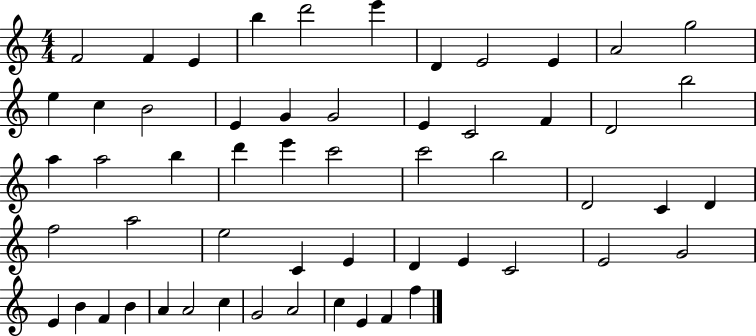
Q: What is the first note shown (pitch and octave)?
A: F4